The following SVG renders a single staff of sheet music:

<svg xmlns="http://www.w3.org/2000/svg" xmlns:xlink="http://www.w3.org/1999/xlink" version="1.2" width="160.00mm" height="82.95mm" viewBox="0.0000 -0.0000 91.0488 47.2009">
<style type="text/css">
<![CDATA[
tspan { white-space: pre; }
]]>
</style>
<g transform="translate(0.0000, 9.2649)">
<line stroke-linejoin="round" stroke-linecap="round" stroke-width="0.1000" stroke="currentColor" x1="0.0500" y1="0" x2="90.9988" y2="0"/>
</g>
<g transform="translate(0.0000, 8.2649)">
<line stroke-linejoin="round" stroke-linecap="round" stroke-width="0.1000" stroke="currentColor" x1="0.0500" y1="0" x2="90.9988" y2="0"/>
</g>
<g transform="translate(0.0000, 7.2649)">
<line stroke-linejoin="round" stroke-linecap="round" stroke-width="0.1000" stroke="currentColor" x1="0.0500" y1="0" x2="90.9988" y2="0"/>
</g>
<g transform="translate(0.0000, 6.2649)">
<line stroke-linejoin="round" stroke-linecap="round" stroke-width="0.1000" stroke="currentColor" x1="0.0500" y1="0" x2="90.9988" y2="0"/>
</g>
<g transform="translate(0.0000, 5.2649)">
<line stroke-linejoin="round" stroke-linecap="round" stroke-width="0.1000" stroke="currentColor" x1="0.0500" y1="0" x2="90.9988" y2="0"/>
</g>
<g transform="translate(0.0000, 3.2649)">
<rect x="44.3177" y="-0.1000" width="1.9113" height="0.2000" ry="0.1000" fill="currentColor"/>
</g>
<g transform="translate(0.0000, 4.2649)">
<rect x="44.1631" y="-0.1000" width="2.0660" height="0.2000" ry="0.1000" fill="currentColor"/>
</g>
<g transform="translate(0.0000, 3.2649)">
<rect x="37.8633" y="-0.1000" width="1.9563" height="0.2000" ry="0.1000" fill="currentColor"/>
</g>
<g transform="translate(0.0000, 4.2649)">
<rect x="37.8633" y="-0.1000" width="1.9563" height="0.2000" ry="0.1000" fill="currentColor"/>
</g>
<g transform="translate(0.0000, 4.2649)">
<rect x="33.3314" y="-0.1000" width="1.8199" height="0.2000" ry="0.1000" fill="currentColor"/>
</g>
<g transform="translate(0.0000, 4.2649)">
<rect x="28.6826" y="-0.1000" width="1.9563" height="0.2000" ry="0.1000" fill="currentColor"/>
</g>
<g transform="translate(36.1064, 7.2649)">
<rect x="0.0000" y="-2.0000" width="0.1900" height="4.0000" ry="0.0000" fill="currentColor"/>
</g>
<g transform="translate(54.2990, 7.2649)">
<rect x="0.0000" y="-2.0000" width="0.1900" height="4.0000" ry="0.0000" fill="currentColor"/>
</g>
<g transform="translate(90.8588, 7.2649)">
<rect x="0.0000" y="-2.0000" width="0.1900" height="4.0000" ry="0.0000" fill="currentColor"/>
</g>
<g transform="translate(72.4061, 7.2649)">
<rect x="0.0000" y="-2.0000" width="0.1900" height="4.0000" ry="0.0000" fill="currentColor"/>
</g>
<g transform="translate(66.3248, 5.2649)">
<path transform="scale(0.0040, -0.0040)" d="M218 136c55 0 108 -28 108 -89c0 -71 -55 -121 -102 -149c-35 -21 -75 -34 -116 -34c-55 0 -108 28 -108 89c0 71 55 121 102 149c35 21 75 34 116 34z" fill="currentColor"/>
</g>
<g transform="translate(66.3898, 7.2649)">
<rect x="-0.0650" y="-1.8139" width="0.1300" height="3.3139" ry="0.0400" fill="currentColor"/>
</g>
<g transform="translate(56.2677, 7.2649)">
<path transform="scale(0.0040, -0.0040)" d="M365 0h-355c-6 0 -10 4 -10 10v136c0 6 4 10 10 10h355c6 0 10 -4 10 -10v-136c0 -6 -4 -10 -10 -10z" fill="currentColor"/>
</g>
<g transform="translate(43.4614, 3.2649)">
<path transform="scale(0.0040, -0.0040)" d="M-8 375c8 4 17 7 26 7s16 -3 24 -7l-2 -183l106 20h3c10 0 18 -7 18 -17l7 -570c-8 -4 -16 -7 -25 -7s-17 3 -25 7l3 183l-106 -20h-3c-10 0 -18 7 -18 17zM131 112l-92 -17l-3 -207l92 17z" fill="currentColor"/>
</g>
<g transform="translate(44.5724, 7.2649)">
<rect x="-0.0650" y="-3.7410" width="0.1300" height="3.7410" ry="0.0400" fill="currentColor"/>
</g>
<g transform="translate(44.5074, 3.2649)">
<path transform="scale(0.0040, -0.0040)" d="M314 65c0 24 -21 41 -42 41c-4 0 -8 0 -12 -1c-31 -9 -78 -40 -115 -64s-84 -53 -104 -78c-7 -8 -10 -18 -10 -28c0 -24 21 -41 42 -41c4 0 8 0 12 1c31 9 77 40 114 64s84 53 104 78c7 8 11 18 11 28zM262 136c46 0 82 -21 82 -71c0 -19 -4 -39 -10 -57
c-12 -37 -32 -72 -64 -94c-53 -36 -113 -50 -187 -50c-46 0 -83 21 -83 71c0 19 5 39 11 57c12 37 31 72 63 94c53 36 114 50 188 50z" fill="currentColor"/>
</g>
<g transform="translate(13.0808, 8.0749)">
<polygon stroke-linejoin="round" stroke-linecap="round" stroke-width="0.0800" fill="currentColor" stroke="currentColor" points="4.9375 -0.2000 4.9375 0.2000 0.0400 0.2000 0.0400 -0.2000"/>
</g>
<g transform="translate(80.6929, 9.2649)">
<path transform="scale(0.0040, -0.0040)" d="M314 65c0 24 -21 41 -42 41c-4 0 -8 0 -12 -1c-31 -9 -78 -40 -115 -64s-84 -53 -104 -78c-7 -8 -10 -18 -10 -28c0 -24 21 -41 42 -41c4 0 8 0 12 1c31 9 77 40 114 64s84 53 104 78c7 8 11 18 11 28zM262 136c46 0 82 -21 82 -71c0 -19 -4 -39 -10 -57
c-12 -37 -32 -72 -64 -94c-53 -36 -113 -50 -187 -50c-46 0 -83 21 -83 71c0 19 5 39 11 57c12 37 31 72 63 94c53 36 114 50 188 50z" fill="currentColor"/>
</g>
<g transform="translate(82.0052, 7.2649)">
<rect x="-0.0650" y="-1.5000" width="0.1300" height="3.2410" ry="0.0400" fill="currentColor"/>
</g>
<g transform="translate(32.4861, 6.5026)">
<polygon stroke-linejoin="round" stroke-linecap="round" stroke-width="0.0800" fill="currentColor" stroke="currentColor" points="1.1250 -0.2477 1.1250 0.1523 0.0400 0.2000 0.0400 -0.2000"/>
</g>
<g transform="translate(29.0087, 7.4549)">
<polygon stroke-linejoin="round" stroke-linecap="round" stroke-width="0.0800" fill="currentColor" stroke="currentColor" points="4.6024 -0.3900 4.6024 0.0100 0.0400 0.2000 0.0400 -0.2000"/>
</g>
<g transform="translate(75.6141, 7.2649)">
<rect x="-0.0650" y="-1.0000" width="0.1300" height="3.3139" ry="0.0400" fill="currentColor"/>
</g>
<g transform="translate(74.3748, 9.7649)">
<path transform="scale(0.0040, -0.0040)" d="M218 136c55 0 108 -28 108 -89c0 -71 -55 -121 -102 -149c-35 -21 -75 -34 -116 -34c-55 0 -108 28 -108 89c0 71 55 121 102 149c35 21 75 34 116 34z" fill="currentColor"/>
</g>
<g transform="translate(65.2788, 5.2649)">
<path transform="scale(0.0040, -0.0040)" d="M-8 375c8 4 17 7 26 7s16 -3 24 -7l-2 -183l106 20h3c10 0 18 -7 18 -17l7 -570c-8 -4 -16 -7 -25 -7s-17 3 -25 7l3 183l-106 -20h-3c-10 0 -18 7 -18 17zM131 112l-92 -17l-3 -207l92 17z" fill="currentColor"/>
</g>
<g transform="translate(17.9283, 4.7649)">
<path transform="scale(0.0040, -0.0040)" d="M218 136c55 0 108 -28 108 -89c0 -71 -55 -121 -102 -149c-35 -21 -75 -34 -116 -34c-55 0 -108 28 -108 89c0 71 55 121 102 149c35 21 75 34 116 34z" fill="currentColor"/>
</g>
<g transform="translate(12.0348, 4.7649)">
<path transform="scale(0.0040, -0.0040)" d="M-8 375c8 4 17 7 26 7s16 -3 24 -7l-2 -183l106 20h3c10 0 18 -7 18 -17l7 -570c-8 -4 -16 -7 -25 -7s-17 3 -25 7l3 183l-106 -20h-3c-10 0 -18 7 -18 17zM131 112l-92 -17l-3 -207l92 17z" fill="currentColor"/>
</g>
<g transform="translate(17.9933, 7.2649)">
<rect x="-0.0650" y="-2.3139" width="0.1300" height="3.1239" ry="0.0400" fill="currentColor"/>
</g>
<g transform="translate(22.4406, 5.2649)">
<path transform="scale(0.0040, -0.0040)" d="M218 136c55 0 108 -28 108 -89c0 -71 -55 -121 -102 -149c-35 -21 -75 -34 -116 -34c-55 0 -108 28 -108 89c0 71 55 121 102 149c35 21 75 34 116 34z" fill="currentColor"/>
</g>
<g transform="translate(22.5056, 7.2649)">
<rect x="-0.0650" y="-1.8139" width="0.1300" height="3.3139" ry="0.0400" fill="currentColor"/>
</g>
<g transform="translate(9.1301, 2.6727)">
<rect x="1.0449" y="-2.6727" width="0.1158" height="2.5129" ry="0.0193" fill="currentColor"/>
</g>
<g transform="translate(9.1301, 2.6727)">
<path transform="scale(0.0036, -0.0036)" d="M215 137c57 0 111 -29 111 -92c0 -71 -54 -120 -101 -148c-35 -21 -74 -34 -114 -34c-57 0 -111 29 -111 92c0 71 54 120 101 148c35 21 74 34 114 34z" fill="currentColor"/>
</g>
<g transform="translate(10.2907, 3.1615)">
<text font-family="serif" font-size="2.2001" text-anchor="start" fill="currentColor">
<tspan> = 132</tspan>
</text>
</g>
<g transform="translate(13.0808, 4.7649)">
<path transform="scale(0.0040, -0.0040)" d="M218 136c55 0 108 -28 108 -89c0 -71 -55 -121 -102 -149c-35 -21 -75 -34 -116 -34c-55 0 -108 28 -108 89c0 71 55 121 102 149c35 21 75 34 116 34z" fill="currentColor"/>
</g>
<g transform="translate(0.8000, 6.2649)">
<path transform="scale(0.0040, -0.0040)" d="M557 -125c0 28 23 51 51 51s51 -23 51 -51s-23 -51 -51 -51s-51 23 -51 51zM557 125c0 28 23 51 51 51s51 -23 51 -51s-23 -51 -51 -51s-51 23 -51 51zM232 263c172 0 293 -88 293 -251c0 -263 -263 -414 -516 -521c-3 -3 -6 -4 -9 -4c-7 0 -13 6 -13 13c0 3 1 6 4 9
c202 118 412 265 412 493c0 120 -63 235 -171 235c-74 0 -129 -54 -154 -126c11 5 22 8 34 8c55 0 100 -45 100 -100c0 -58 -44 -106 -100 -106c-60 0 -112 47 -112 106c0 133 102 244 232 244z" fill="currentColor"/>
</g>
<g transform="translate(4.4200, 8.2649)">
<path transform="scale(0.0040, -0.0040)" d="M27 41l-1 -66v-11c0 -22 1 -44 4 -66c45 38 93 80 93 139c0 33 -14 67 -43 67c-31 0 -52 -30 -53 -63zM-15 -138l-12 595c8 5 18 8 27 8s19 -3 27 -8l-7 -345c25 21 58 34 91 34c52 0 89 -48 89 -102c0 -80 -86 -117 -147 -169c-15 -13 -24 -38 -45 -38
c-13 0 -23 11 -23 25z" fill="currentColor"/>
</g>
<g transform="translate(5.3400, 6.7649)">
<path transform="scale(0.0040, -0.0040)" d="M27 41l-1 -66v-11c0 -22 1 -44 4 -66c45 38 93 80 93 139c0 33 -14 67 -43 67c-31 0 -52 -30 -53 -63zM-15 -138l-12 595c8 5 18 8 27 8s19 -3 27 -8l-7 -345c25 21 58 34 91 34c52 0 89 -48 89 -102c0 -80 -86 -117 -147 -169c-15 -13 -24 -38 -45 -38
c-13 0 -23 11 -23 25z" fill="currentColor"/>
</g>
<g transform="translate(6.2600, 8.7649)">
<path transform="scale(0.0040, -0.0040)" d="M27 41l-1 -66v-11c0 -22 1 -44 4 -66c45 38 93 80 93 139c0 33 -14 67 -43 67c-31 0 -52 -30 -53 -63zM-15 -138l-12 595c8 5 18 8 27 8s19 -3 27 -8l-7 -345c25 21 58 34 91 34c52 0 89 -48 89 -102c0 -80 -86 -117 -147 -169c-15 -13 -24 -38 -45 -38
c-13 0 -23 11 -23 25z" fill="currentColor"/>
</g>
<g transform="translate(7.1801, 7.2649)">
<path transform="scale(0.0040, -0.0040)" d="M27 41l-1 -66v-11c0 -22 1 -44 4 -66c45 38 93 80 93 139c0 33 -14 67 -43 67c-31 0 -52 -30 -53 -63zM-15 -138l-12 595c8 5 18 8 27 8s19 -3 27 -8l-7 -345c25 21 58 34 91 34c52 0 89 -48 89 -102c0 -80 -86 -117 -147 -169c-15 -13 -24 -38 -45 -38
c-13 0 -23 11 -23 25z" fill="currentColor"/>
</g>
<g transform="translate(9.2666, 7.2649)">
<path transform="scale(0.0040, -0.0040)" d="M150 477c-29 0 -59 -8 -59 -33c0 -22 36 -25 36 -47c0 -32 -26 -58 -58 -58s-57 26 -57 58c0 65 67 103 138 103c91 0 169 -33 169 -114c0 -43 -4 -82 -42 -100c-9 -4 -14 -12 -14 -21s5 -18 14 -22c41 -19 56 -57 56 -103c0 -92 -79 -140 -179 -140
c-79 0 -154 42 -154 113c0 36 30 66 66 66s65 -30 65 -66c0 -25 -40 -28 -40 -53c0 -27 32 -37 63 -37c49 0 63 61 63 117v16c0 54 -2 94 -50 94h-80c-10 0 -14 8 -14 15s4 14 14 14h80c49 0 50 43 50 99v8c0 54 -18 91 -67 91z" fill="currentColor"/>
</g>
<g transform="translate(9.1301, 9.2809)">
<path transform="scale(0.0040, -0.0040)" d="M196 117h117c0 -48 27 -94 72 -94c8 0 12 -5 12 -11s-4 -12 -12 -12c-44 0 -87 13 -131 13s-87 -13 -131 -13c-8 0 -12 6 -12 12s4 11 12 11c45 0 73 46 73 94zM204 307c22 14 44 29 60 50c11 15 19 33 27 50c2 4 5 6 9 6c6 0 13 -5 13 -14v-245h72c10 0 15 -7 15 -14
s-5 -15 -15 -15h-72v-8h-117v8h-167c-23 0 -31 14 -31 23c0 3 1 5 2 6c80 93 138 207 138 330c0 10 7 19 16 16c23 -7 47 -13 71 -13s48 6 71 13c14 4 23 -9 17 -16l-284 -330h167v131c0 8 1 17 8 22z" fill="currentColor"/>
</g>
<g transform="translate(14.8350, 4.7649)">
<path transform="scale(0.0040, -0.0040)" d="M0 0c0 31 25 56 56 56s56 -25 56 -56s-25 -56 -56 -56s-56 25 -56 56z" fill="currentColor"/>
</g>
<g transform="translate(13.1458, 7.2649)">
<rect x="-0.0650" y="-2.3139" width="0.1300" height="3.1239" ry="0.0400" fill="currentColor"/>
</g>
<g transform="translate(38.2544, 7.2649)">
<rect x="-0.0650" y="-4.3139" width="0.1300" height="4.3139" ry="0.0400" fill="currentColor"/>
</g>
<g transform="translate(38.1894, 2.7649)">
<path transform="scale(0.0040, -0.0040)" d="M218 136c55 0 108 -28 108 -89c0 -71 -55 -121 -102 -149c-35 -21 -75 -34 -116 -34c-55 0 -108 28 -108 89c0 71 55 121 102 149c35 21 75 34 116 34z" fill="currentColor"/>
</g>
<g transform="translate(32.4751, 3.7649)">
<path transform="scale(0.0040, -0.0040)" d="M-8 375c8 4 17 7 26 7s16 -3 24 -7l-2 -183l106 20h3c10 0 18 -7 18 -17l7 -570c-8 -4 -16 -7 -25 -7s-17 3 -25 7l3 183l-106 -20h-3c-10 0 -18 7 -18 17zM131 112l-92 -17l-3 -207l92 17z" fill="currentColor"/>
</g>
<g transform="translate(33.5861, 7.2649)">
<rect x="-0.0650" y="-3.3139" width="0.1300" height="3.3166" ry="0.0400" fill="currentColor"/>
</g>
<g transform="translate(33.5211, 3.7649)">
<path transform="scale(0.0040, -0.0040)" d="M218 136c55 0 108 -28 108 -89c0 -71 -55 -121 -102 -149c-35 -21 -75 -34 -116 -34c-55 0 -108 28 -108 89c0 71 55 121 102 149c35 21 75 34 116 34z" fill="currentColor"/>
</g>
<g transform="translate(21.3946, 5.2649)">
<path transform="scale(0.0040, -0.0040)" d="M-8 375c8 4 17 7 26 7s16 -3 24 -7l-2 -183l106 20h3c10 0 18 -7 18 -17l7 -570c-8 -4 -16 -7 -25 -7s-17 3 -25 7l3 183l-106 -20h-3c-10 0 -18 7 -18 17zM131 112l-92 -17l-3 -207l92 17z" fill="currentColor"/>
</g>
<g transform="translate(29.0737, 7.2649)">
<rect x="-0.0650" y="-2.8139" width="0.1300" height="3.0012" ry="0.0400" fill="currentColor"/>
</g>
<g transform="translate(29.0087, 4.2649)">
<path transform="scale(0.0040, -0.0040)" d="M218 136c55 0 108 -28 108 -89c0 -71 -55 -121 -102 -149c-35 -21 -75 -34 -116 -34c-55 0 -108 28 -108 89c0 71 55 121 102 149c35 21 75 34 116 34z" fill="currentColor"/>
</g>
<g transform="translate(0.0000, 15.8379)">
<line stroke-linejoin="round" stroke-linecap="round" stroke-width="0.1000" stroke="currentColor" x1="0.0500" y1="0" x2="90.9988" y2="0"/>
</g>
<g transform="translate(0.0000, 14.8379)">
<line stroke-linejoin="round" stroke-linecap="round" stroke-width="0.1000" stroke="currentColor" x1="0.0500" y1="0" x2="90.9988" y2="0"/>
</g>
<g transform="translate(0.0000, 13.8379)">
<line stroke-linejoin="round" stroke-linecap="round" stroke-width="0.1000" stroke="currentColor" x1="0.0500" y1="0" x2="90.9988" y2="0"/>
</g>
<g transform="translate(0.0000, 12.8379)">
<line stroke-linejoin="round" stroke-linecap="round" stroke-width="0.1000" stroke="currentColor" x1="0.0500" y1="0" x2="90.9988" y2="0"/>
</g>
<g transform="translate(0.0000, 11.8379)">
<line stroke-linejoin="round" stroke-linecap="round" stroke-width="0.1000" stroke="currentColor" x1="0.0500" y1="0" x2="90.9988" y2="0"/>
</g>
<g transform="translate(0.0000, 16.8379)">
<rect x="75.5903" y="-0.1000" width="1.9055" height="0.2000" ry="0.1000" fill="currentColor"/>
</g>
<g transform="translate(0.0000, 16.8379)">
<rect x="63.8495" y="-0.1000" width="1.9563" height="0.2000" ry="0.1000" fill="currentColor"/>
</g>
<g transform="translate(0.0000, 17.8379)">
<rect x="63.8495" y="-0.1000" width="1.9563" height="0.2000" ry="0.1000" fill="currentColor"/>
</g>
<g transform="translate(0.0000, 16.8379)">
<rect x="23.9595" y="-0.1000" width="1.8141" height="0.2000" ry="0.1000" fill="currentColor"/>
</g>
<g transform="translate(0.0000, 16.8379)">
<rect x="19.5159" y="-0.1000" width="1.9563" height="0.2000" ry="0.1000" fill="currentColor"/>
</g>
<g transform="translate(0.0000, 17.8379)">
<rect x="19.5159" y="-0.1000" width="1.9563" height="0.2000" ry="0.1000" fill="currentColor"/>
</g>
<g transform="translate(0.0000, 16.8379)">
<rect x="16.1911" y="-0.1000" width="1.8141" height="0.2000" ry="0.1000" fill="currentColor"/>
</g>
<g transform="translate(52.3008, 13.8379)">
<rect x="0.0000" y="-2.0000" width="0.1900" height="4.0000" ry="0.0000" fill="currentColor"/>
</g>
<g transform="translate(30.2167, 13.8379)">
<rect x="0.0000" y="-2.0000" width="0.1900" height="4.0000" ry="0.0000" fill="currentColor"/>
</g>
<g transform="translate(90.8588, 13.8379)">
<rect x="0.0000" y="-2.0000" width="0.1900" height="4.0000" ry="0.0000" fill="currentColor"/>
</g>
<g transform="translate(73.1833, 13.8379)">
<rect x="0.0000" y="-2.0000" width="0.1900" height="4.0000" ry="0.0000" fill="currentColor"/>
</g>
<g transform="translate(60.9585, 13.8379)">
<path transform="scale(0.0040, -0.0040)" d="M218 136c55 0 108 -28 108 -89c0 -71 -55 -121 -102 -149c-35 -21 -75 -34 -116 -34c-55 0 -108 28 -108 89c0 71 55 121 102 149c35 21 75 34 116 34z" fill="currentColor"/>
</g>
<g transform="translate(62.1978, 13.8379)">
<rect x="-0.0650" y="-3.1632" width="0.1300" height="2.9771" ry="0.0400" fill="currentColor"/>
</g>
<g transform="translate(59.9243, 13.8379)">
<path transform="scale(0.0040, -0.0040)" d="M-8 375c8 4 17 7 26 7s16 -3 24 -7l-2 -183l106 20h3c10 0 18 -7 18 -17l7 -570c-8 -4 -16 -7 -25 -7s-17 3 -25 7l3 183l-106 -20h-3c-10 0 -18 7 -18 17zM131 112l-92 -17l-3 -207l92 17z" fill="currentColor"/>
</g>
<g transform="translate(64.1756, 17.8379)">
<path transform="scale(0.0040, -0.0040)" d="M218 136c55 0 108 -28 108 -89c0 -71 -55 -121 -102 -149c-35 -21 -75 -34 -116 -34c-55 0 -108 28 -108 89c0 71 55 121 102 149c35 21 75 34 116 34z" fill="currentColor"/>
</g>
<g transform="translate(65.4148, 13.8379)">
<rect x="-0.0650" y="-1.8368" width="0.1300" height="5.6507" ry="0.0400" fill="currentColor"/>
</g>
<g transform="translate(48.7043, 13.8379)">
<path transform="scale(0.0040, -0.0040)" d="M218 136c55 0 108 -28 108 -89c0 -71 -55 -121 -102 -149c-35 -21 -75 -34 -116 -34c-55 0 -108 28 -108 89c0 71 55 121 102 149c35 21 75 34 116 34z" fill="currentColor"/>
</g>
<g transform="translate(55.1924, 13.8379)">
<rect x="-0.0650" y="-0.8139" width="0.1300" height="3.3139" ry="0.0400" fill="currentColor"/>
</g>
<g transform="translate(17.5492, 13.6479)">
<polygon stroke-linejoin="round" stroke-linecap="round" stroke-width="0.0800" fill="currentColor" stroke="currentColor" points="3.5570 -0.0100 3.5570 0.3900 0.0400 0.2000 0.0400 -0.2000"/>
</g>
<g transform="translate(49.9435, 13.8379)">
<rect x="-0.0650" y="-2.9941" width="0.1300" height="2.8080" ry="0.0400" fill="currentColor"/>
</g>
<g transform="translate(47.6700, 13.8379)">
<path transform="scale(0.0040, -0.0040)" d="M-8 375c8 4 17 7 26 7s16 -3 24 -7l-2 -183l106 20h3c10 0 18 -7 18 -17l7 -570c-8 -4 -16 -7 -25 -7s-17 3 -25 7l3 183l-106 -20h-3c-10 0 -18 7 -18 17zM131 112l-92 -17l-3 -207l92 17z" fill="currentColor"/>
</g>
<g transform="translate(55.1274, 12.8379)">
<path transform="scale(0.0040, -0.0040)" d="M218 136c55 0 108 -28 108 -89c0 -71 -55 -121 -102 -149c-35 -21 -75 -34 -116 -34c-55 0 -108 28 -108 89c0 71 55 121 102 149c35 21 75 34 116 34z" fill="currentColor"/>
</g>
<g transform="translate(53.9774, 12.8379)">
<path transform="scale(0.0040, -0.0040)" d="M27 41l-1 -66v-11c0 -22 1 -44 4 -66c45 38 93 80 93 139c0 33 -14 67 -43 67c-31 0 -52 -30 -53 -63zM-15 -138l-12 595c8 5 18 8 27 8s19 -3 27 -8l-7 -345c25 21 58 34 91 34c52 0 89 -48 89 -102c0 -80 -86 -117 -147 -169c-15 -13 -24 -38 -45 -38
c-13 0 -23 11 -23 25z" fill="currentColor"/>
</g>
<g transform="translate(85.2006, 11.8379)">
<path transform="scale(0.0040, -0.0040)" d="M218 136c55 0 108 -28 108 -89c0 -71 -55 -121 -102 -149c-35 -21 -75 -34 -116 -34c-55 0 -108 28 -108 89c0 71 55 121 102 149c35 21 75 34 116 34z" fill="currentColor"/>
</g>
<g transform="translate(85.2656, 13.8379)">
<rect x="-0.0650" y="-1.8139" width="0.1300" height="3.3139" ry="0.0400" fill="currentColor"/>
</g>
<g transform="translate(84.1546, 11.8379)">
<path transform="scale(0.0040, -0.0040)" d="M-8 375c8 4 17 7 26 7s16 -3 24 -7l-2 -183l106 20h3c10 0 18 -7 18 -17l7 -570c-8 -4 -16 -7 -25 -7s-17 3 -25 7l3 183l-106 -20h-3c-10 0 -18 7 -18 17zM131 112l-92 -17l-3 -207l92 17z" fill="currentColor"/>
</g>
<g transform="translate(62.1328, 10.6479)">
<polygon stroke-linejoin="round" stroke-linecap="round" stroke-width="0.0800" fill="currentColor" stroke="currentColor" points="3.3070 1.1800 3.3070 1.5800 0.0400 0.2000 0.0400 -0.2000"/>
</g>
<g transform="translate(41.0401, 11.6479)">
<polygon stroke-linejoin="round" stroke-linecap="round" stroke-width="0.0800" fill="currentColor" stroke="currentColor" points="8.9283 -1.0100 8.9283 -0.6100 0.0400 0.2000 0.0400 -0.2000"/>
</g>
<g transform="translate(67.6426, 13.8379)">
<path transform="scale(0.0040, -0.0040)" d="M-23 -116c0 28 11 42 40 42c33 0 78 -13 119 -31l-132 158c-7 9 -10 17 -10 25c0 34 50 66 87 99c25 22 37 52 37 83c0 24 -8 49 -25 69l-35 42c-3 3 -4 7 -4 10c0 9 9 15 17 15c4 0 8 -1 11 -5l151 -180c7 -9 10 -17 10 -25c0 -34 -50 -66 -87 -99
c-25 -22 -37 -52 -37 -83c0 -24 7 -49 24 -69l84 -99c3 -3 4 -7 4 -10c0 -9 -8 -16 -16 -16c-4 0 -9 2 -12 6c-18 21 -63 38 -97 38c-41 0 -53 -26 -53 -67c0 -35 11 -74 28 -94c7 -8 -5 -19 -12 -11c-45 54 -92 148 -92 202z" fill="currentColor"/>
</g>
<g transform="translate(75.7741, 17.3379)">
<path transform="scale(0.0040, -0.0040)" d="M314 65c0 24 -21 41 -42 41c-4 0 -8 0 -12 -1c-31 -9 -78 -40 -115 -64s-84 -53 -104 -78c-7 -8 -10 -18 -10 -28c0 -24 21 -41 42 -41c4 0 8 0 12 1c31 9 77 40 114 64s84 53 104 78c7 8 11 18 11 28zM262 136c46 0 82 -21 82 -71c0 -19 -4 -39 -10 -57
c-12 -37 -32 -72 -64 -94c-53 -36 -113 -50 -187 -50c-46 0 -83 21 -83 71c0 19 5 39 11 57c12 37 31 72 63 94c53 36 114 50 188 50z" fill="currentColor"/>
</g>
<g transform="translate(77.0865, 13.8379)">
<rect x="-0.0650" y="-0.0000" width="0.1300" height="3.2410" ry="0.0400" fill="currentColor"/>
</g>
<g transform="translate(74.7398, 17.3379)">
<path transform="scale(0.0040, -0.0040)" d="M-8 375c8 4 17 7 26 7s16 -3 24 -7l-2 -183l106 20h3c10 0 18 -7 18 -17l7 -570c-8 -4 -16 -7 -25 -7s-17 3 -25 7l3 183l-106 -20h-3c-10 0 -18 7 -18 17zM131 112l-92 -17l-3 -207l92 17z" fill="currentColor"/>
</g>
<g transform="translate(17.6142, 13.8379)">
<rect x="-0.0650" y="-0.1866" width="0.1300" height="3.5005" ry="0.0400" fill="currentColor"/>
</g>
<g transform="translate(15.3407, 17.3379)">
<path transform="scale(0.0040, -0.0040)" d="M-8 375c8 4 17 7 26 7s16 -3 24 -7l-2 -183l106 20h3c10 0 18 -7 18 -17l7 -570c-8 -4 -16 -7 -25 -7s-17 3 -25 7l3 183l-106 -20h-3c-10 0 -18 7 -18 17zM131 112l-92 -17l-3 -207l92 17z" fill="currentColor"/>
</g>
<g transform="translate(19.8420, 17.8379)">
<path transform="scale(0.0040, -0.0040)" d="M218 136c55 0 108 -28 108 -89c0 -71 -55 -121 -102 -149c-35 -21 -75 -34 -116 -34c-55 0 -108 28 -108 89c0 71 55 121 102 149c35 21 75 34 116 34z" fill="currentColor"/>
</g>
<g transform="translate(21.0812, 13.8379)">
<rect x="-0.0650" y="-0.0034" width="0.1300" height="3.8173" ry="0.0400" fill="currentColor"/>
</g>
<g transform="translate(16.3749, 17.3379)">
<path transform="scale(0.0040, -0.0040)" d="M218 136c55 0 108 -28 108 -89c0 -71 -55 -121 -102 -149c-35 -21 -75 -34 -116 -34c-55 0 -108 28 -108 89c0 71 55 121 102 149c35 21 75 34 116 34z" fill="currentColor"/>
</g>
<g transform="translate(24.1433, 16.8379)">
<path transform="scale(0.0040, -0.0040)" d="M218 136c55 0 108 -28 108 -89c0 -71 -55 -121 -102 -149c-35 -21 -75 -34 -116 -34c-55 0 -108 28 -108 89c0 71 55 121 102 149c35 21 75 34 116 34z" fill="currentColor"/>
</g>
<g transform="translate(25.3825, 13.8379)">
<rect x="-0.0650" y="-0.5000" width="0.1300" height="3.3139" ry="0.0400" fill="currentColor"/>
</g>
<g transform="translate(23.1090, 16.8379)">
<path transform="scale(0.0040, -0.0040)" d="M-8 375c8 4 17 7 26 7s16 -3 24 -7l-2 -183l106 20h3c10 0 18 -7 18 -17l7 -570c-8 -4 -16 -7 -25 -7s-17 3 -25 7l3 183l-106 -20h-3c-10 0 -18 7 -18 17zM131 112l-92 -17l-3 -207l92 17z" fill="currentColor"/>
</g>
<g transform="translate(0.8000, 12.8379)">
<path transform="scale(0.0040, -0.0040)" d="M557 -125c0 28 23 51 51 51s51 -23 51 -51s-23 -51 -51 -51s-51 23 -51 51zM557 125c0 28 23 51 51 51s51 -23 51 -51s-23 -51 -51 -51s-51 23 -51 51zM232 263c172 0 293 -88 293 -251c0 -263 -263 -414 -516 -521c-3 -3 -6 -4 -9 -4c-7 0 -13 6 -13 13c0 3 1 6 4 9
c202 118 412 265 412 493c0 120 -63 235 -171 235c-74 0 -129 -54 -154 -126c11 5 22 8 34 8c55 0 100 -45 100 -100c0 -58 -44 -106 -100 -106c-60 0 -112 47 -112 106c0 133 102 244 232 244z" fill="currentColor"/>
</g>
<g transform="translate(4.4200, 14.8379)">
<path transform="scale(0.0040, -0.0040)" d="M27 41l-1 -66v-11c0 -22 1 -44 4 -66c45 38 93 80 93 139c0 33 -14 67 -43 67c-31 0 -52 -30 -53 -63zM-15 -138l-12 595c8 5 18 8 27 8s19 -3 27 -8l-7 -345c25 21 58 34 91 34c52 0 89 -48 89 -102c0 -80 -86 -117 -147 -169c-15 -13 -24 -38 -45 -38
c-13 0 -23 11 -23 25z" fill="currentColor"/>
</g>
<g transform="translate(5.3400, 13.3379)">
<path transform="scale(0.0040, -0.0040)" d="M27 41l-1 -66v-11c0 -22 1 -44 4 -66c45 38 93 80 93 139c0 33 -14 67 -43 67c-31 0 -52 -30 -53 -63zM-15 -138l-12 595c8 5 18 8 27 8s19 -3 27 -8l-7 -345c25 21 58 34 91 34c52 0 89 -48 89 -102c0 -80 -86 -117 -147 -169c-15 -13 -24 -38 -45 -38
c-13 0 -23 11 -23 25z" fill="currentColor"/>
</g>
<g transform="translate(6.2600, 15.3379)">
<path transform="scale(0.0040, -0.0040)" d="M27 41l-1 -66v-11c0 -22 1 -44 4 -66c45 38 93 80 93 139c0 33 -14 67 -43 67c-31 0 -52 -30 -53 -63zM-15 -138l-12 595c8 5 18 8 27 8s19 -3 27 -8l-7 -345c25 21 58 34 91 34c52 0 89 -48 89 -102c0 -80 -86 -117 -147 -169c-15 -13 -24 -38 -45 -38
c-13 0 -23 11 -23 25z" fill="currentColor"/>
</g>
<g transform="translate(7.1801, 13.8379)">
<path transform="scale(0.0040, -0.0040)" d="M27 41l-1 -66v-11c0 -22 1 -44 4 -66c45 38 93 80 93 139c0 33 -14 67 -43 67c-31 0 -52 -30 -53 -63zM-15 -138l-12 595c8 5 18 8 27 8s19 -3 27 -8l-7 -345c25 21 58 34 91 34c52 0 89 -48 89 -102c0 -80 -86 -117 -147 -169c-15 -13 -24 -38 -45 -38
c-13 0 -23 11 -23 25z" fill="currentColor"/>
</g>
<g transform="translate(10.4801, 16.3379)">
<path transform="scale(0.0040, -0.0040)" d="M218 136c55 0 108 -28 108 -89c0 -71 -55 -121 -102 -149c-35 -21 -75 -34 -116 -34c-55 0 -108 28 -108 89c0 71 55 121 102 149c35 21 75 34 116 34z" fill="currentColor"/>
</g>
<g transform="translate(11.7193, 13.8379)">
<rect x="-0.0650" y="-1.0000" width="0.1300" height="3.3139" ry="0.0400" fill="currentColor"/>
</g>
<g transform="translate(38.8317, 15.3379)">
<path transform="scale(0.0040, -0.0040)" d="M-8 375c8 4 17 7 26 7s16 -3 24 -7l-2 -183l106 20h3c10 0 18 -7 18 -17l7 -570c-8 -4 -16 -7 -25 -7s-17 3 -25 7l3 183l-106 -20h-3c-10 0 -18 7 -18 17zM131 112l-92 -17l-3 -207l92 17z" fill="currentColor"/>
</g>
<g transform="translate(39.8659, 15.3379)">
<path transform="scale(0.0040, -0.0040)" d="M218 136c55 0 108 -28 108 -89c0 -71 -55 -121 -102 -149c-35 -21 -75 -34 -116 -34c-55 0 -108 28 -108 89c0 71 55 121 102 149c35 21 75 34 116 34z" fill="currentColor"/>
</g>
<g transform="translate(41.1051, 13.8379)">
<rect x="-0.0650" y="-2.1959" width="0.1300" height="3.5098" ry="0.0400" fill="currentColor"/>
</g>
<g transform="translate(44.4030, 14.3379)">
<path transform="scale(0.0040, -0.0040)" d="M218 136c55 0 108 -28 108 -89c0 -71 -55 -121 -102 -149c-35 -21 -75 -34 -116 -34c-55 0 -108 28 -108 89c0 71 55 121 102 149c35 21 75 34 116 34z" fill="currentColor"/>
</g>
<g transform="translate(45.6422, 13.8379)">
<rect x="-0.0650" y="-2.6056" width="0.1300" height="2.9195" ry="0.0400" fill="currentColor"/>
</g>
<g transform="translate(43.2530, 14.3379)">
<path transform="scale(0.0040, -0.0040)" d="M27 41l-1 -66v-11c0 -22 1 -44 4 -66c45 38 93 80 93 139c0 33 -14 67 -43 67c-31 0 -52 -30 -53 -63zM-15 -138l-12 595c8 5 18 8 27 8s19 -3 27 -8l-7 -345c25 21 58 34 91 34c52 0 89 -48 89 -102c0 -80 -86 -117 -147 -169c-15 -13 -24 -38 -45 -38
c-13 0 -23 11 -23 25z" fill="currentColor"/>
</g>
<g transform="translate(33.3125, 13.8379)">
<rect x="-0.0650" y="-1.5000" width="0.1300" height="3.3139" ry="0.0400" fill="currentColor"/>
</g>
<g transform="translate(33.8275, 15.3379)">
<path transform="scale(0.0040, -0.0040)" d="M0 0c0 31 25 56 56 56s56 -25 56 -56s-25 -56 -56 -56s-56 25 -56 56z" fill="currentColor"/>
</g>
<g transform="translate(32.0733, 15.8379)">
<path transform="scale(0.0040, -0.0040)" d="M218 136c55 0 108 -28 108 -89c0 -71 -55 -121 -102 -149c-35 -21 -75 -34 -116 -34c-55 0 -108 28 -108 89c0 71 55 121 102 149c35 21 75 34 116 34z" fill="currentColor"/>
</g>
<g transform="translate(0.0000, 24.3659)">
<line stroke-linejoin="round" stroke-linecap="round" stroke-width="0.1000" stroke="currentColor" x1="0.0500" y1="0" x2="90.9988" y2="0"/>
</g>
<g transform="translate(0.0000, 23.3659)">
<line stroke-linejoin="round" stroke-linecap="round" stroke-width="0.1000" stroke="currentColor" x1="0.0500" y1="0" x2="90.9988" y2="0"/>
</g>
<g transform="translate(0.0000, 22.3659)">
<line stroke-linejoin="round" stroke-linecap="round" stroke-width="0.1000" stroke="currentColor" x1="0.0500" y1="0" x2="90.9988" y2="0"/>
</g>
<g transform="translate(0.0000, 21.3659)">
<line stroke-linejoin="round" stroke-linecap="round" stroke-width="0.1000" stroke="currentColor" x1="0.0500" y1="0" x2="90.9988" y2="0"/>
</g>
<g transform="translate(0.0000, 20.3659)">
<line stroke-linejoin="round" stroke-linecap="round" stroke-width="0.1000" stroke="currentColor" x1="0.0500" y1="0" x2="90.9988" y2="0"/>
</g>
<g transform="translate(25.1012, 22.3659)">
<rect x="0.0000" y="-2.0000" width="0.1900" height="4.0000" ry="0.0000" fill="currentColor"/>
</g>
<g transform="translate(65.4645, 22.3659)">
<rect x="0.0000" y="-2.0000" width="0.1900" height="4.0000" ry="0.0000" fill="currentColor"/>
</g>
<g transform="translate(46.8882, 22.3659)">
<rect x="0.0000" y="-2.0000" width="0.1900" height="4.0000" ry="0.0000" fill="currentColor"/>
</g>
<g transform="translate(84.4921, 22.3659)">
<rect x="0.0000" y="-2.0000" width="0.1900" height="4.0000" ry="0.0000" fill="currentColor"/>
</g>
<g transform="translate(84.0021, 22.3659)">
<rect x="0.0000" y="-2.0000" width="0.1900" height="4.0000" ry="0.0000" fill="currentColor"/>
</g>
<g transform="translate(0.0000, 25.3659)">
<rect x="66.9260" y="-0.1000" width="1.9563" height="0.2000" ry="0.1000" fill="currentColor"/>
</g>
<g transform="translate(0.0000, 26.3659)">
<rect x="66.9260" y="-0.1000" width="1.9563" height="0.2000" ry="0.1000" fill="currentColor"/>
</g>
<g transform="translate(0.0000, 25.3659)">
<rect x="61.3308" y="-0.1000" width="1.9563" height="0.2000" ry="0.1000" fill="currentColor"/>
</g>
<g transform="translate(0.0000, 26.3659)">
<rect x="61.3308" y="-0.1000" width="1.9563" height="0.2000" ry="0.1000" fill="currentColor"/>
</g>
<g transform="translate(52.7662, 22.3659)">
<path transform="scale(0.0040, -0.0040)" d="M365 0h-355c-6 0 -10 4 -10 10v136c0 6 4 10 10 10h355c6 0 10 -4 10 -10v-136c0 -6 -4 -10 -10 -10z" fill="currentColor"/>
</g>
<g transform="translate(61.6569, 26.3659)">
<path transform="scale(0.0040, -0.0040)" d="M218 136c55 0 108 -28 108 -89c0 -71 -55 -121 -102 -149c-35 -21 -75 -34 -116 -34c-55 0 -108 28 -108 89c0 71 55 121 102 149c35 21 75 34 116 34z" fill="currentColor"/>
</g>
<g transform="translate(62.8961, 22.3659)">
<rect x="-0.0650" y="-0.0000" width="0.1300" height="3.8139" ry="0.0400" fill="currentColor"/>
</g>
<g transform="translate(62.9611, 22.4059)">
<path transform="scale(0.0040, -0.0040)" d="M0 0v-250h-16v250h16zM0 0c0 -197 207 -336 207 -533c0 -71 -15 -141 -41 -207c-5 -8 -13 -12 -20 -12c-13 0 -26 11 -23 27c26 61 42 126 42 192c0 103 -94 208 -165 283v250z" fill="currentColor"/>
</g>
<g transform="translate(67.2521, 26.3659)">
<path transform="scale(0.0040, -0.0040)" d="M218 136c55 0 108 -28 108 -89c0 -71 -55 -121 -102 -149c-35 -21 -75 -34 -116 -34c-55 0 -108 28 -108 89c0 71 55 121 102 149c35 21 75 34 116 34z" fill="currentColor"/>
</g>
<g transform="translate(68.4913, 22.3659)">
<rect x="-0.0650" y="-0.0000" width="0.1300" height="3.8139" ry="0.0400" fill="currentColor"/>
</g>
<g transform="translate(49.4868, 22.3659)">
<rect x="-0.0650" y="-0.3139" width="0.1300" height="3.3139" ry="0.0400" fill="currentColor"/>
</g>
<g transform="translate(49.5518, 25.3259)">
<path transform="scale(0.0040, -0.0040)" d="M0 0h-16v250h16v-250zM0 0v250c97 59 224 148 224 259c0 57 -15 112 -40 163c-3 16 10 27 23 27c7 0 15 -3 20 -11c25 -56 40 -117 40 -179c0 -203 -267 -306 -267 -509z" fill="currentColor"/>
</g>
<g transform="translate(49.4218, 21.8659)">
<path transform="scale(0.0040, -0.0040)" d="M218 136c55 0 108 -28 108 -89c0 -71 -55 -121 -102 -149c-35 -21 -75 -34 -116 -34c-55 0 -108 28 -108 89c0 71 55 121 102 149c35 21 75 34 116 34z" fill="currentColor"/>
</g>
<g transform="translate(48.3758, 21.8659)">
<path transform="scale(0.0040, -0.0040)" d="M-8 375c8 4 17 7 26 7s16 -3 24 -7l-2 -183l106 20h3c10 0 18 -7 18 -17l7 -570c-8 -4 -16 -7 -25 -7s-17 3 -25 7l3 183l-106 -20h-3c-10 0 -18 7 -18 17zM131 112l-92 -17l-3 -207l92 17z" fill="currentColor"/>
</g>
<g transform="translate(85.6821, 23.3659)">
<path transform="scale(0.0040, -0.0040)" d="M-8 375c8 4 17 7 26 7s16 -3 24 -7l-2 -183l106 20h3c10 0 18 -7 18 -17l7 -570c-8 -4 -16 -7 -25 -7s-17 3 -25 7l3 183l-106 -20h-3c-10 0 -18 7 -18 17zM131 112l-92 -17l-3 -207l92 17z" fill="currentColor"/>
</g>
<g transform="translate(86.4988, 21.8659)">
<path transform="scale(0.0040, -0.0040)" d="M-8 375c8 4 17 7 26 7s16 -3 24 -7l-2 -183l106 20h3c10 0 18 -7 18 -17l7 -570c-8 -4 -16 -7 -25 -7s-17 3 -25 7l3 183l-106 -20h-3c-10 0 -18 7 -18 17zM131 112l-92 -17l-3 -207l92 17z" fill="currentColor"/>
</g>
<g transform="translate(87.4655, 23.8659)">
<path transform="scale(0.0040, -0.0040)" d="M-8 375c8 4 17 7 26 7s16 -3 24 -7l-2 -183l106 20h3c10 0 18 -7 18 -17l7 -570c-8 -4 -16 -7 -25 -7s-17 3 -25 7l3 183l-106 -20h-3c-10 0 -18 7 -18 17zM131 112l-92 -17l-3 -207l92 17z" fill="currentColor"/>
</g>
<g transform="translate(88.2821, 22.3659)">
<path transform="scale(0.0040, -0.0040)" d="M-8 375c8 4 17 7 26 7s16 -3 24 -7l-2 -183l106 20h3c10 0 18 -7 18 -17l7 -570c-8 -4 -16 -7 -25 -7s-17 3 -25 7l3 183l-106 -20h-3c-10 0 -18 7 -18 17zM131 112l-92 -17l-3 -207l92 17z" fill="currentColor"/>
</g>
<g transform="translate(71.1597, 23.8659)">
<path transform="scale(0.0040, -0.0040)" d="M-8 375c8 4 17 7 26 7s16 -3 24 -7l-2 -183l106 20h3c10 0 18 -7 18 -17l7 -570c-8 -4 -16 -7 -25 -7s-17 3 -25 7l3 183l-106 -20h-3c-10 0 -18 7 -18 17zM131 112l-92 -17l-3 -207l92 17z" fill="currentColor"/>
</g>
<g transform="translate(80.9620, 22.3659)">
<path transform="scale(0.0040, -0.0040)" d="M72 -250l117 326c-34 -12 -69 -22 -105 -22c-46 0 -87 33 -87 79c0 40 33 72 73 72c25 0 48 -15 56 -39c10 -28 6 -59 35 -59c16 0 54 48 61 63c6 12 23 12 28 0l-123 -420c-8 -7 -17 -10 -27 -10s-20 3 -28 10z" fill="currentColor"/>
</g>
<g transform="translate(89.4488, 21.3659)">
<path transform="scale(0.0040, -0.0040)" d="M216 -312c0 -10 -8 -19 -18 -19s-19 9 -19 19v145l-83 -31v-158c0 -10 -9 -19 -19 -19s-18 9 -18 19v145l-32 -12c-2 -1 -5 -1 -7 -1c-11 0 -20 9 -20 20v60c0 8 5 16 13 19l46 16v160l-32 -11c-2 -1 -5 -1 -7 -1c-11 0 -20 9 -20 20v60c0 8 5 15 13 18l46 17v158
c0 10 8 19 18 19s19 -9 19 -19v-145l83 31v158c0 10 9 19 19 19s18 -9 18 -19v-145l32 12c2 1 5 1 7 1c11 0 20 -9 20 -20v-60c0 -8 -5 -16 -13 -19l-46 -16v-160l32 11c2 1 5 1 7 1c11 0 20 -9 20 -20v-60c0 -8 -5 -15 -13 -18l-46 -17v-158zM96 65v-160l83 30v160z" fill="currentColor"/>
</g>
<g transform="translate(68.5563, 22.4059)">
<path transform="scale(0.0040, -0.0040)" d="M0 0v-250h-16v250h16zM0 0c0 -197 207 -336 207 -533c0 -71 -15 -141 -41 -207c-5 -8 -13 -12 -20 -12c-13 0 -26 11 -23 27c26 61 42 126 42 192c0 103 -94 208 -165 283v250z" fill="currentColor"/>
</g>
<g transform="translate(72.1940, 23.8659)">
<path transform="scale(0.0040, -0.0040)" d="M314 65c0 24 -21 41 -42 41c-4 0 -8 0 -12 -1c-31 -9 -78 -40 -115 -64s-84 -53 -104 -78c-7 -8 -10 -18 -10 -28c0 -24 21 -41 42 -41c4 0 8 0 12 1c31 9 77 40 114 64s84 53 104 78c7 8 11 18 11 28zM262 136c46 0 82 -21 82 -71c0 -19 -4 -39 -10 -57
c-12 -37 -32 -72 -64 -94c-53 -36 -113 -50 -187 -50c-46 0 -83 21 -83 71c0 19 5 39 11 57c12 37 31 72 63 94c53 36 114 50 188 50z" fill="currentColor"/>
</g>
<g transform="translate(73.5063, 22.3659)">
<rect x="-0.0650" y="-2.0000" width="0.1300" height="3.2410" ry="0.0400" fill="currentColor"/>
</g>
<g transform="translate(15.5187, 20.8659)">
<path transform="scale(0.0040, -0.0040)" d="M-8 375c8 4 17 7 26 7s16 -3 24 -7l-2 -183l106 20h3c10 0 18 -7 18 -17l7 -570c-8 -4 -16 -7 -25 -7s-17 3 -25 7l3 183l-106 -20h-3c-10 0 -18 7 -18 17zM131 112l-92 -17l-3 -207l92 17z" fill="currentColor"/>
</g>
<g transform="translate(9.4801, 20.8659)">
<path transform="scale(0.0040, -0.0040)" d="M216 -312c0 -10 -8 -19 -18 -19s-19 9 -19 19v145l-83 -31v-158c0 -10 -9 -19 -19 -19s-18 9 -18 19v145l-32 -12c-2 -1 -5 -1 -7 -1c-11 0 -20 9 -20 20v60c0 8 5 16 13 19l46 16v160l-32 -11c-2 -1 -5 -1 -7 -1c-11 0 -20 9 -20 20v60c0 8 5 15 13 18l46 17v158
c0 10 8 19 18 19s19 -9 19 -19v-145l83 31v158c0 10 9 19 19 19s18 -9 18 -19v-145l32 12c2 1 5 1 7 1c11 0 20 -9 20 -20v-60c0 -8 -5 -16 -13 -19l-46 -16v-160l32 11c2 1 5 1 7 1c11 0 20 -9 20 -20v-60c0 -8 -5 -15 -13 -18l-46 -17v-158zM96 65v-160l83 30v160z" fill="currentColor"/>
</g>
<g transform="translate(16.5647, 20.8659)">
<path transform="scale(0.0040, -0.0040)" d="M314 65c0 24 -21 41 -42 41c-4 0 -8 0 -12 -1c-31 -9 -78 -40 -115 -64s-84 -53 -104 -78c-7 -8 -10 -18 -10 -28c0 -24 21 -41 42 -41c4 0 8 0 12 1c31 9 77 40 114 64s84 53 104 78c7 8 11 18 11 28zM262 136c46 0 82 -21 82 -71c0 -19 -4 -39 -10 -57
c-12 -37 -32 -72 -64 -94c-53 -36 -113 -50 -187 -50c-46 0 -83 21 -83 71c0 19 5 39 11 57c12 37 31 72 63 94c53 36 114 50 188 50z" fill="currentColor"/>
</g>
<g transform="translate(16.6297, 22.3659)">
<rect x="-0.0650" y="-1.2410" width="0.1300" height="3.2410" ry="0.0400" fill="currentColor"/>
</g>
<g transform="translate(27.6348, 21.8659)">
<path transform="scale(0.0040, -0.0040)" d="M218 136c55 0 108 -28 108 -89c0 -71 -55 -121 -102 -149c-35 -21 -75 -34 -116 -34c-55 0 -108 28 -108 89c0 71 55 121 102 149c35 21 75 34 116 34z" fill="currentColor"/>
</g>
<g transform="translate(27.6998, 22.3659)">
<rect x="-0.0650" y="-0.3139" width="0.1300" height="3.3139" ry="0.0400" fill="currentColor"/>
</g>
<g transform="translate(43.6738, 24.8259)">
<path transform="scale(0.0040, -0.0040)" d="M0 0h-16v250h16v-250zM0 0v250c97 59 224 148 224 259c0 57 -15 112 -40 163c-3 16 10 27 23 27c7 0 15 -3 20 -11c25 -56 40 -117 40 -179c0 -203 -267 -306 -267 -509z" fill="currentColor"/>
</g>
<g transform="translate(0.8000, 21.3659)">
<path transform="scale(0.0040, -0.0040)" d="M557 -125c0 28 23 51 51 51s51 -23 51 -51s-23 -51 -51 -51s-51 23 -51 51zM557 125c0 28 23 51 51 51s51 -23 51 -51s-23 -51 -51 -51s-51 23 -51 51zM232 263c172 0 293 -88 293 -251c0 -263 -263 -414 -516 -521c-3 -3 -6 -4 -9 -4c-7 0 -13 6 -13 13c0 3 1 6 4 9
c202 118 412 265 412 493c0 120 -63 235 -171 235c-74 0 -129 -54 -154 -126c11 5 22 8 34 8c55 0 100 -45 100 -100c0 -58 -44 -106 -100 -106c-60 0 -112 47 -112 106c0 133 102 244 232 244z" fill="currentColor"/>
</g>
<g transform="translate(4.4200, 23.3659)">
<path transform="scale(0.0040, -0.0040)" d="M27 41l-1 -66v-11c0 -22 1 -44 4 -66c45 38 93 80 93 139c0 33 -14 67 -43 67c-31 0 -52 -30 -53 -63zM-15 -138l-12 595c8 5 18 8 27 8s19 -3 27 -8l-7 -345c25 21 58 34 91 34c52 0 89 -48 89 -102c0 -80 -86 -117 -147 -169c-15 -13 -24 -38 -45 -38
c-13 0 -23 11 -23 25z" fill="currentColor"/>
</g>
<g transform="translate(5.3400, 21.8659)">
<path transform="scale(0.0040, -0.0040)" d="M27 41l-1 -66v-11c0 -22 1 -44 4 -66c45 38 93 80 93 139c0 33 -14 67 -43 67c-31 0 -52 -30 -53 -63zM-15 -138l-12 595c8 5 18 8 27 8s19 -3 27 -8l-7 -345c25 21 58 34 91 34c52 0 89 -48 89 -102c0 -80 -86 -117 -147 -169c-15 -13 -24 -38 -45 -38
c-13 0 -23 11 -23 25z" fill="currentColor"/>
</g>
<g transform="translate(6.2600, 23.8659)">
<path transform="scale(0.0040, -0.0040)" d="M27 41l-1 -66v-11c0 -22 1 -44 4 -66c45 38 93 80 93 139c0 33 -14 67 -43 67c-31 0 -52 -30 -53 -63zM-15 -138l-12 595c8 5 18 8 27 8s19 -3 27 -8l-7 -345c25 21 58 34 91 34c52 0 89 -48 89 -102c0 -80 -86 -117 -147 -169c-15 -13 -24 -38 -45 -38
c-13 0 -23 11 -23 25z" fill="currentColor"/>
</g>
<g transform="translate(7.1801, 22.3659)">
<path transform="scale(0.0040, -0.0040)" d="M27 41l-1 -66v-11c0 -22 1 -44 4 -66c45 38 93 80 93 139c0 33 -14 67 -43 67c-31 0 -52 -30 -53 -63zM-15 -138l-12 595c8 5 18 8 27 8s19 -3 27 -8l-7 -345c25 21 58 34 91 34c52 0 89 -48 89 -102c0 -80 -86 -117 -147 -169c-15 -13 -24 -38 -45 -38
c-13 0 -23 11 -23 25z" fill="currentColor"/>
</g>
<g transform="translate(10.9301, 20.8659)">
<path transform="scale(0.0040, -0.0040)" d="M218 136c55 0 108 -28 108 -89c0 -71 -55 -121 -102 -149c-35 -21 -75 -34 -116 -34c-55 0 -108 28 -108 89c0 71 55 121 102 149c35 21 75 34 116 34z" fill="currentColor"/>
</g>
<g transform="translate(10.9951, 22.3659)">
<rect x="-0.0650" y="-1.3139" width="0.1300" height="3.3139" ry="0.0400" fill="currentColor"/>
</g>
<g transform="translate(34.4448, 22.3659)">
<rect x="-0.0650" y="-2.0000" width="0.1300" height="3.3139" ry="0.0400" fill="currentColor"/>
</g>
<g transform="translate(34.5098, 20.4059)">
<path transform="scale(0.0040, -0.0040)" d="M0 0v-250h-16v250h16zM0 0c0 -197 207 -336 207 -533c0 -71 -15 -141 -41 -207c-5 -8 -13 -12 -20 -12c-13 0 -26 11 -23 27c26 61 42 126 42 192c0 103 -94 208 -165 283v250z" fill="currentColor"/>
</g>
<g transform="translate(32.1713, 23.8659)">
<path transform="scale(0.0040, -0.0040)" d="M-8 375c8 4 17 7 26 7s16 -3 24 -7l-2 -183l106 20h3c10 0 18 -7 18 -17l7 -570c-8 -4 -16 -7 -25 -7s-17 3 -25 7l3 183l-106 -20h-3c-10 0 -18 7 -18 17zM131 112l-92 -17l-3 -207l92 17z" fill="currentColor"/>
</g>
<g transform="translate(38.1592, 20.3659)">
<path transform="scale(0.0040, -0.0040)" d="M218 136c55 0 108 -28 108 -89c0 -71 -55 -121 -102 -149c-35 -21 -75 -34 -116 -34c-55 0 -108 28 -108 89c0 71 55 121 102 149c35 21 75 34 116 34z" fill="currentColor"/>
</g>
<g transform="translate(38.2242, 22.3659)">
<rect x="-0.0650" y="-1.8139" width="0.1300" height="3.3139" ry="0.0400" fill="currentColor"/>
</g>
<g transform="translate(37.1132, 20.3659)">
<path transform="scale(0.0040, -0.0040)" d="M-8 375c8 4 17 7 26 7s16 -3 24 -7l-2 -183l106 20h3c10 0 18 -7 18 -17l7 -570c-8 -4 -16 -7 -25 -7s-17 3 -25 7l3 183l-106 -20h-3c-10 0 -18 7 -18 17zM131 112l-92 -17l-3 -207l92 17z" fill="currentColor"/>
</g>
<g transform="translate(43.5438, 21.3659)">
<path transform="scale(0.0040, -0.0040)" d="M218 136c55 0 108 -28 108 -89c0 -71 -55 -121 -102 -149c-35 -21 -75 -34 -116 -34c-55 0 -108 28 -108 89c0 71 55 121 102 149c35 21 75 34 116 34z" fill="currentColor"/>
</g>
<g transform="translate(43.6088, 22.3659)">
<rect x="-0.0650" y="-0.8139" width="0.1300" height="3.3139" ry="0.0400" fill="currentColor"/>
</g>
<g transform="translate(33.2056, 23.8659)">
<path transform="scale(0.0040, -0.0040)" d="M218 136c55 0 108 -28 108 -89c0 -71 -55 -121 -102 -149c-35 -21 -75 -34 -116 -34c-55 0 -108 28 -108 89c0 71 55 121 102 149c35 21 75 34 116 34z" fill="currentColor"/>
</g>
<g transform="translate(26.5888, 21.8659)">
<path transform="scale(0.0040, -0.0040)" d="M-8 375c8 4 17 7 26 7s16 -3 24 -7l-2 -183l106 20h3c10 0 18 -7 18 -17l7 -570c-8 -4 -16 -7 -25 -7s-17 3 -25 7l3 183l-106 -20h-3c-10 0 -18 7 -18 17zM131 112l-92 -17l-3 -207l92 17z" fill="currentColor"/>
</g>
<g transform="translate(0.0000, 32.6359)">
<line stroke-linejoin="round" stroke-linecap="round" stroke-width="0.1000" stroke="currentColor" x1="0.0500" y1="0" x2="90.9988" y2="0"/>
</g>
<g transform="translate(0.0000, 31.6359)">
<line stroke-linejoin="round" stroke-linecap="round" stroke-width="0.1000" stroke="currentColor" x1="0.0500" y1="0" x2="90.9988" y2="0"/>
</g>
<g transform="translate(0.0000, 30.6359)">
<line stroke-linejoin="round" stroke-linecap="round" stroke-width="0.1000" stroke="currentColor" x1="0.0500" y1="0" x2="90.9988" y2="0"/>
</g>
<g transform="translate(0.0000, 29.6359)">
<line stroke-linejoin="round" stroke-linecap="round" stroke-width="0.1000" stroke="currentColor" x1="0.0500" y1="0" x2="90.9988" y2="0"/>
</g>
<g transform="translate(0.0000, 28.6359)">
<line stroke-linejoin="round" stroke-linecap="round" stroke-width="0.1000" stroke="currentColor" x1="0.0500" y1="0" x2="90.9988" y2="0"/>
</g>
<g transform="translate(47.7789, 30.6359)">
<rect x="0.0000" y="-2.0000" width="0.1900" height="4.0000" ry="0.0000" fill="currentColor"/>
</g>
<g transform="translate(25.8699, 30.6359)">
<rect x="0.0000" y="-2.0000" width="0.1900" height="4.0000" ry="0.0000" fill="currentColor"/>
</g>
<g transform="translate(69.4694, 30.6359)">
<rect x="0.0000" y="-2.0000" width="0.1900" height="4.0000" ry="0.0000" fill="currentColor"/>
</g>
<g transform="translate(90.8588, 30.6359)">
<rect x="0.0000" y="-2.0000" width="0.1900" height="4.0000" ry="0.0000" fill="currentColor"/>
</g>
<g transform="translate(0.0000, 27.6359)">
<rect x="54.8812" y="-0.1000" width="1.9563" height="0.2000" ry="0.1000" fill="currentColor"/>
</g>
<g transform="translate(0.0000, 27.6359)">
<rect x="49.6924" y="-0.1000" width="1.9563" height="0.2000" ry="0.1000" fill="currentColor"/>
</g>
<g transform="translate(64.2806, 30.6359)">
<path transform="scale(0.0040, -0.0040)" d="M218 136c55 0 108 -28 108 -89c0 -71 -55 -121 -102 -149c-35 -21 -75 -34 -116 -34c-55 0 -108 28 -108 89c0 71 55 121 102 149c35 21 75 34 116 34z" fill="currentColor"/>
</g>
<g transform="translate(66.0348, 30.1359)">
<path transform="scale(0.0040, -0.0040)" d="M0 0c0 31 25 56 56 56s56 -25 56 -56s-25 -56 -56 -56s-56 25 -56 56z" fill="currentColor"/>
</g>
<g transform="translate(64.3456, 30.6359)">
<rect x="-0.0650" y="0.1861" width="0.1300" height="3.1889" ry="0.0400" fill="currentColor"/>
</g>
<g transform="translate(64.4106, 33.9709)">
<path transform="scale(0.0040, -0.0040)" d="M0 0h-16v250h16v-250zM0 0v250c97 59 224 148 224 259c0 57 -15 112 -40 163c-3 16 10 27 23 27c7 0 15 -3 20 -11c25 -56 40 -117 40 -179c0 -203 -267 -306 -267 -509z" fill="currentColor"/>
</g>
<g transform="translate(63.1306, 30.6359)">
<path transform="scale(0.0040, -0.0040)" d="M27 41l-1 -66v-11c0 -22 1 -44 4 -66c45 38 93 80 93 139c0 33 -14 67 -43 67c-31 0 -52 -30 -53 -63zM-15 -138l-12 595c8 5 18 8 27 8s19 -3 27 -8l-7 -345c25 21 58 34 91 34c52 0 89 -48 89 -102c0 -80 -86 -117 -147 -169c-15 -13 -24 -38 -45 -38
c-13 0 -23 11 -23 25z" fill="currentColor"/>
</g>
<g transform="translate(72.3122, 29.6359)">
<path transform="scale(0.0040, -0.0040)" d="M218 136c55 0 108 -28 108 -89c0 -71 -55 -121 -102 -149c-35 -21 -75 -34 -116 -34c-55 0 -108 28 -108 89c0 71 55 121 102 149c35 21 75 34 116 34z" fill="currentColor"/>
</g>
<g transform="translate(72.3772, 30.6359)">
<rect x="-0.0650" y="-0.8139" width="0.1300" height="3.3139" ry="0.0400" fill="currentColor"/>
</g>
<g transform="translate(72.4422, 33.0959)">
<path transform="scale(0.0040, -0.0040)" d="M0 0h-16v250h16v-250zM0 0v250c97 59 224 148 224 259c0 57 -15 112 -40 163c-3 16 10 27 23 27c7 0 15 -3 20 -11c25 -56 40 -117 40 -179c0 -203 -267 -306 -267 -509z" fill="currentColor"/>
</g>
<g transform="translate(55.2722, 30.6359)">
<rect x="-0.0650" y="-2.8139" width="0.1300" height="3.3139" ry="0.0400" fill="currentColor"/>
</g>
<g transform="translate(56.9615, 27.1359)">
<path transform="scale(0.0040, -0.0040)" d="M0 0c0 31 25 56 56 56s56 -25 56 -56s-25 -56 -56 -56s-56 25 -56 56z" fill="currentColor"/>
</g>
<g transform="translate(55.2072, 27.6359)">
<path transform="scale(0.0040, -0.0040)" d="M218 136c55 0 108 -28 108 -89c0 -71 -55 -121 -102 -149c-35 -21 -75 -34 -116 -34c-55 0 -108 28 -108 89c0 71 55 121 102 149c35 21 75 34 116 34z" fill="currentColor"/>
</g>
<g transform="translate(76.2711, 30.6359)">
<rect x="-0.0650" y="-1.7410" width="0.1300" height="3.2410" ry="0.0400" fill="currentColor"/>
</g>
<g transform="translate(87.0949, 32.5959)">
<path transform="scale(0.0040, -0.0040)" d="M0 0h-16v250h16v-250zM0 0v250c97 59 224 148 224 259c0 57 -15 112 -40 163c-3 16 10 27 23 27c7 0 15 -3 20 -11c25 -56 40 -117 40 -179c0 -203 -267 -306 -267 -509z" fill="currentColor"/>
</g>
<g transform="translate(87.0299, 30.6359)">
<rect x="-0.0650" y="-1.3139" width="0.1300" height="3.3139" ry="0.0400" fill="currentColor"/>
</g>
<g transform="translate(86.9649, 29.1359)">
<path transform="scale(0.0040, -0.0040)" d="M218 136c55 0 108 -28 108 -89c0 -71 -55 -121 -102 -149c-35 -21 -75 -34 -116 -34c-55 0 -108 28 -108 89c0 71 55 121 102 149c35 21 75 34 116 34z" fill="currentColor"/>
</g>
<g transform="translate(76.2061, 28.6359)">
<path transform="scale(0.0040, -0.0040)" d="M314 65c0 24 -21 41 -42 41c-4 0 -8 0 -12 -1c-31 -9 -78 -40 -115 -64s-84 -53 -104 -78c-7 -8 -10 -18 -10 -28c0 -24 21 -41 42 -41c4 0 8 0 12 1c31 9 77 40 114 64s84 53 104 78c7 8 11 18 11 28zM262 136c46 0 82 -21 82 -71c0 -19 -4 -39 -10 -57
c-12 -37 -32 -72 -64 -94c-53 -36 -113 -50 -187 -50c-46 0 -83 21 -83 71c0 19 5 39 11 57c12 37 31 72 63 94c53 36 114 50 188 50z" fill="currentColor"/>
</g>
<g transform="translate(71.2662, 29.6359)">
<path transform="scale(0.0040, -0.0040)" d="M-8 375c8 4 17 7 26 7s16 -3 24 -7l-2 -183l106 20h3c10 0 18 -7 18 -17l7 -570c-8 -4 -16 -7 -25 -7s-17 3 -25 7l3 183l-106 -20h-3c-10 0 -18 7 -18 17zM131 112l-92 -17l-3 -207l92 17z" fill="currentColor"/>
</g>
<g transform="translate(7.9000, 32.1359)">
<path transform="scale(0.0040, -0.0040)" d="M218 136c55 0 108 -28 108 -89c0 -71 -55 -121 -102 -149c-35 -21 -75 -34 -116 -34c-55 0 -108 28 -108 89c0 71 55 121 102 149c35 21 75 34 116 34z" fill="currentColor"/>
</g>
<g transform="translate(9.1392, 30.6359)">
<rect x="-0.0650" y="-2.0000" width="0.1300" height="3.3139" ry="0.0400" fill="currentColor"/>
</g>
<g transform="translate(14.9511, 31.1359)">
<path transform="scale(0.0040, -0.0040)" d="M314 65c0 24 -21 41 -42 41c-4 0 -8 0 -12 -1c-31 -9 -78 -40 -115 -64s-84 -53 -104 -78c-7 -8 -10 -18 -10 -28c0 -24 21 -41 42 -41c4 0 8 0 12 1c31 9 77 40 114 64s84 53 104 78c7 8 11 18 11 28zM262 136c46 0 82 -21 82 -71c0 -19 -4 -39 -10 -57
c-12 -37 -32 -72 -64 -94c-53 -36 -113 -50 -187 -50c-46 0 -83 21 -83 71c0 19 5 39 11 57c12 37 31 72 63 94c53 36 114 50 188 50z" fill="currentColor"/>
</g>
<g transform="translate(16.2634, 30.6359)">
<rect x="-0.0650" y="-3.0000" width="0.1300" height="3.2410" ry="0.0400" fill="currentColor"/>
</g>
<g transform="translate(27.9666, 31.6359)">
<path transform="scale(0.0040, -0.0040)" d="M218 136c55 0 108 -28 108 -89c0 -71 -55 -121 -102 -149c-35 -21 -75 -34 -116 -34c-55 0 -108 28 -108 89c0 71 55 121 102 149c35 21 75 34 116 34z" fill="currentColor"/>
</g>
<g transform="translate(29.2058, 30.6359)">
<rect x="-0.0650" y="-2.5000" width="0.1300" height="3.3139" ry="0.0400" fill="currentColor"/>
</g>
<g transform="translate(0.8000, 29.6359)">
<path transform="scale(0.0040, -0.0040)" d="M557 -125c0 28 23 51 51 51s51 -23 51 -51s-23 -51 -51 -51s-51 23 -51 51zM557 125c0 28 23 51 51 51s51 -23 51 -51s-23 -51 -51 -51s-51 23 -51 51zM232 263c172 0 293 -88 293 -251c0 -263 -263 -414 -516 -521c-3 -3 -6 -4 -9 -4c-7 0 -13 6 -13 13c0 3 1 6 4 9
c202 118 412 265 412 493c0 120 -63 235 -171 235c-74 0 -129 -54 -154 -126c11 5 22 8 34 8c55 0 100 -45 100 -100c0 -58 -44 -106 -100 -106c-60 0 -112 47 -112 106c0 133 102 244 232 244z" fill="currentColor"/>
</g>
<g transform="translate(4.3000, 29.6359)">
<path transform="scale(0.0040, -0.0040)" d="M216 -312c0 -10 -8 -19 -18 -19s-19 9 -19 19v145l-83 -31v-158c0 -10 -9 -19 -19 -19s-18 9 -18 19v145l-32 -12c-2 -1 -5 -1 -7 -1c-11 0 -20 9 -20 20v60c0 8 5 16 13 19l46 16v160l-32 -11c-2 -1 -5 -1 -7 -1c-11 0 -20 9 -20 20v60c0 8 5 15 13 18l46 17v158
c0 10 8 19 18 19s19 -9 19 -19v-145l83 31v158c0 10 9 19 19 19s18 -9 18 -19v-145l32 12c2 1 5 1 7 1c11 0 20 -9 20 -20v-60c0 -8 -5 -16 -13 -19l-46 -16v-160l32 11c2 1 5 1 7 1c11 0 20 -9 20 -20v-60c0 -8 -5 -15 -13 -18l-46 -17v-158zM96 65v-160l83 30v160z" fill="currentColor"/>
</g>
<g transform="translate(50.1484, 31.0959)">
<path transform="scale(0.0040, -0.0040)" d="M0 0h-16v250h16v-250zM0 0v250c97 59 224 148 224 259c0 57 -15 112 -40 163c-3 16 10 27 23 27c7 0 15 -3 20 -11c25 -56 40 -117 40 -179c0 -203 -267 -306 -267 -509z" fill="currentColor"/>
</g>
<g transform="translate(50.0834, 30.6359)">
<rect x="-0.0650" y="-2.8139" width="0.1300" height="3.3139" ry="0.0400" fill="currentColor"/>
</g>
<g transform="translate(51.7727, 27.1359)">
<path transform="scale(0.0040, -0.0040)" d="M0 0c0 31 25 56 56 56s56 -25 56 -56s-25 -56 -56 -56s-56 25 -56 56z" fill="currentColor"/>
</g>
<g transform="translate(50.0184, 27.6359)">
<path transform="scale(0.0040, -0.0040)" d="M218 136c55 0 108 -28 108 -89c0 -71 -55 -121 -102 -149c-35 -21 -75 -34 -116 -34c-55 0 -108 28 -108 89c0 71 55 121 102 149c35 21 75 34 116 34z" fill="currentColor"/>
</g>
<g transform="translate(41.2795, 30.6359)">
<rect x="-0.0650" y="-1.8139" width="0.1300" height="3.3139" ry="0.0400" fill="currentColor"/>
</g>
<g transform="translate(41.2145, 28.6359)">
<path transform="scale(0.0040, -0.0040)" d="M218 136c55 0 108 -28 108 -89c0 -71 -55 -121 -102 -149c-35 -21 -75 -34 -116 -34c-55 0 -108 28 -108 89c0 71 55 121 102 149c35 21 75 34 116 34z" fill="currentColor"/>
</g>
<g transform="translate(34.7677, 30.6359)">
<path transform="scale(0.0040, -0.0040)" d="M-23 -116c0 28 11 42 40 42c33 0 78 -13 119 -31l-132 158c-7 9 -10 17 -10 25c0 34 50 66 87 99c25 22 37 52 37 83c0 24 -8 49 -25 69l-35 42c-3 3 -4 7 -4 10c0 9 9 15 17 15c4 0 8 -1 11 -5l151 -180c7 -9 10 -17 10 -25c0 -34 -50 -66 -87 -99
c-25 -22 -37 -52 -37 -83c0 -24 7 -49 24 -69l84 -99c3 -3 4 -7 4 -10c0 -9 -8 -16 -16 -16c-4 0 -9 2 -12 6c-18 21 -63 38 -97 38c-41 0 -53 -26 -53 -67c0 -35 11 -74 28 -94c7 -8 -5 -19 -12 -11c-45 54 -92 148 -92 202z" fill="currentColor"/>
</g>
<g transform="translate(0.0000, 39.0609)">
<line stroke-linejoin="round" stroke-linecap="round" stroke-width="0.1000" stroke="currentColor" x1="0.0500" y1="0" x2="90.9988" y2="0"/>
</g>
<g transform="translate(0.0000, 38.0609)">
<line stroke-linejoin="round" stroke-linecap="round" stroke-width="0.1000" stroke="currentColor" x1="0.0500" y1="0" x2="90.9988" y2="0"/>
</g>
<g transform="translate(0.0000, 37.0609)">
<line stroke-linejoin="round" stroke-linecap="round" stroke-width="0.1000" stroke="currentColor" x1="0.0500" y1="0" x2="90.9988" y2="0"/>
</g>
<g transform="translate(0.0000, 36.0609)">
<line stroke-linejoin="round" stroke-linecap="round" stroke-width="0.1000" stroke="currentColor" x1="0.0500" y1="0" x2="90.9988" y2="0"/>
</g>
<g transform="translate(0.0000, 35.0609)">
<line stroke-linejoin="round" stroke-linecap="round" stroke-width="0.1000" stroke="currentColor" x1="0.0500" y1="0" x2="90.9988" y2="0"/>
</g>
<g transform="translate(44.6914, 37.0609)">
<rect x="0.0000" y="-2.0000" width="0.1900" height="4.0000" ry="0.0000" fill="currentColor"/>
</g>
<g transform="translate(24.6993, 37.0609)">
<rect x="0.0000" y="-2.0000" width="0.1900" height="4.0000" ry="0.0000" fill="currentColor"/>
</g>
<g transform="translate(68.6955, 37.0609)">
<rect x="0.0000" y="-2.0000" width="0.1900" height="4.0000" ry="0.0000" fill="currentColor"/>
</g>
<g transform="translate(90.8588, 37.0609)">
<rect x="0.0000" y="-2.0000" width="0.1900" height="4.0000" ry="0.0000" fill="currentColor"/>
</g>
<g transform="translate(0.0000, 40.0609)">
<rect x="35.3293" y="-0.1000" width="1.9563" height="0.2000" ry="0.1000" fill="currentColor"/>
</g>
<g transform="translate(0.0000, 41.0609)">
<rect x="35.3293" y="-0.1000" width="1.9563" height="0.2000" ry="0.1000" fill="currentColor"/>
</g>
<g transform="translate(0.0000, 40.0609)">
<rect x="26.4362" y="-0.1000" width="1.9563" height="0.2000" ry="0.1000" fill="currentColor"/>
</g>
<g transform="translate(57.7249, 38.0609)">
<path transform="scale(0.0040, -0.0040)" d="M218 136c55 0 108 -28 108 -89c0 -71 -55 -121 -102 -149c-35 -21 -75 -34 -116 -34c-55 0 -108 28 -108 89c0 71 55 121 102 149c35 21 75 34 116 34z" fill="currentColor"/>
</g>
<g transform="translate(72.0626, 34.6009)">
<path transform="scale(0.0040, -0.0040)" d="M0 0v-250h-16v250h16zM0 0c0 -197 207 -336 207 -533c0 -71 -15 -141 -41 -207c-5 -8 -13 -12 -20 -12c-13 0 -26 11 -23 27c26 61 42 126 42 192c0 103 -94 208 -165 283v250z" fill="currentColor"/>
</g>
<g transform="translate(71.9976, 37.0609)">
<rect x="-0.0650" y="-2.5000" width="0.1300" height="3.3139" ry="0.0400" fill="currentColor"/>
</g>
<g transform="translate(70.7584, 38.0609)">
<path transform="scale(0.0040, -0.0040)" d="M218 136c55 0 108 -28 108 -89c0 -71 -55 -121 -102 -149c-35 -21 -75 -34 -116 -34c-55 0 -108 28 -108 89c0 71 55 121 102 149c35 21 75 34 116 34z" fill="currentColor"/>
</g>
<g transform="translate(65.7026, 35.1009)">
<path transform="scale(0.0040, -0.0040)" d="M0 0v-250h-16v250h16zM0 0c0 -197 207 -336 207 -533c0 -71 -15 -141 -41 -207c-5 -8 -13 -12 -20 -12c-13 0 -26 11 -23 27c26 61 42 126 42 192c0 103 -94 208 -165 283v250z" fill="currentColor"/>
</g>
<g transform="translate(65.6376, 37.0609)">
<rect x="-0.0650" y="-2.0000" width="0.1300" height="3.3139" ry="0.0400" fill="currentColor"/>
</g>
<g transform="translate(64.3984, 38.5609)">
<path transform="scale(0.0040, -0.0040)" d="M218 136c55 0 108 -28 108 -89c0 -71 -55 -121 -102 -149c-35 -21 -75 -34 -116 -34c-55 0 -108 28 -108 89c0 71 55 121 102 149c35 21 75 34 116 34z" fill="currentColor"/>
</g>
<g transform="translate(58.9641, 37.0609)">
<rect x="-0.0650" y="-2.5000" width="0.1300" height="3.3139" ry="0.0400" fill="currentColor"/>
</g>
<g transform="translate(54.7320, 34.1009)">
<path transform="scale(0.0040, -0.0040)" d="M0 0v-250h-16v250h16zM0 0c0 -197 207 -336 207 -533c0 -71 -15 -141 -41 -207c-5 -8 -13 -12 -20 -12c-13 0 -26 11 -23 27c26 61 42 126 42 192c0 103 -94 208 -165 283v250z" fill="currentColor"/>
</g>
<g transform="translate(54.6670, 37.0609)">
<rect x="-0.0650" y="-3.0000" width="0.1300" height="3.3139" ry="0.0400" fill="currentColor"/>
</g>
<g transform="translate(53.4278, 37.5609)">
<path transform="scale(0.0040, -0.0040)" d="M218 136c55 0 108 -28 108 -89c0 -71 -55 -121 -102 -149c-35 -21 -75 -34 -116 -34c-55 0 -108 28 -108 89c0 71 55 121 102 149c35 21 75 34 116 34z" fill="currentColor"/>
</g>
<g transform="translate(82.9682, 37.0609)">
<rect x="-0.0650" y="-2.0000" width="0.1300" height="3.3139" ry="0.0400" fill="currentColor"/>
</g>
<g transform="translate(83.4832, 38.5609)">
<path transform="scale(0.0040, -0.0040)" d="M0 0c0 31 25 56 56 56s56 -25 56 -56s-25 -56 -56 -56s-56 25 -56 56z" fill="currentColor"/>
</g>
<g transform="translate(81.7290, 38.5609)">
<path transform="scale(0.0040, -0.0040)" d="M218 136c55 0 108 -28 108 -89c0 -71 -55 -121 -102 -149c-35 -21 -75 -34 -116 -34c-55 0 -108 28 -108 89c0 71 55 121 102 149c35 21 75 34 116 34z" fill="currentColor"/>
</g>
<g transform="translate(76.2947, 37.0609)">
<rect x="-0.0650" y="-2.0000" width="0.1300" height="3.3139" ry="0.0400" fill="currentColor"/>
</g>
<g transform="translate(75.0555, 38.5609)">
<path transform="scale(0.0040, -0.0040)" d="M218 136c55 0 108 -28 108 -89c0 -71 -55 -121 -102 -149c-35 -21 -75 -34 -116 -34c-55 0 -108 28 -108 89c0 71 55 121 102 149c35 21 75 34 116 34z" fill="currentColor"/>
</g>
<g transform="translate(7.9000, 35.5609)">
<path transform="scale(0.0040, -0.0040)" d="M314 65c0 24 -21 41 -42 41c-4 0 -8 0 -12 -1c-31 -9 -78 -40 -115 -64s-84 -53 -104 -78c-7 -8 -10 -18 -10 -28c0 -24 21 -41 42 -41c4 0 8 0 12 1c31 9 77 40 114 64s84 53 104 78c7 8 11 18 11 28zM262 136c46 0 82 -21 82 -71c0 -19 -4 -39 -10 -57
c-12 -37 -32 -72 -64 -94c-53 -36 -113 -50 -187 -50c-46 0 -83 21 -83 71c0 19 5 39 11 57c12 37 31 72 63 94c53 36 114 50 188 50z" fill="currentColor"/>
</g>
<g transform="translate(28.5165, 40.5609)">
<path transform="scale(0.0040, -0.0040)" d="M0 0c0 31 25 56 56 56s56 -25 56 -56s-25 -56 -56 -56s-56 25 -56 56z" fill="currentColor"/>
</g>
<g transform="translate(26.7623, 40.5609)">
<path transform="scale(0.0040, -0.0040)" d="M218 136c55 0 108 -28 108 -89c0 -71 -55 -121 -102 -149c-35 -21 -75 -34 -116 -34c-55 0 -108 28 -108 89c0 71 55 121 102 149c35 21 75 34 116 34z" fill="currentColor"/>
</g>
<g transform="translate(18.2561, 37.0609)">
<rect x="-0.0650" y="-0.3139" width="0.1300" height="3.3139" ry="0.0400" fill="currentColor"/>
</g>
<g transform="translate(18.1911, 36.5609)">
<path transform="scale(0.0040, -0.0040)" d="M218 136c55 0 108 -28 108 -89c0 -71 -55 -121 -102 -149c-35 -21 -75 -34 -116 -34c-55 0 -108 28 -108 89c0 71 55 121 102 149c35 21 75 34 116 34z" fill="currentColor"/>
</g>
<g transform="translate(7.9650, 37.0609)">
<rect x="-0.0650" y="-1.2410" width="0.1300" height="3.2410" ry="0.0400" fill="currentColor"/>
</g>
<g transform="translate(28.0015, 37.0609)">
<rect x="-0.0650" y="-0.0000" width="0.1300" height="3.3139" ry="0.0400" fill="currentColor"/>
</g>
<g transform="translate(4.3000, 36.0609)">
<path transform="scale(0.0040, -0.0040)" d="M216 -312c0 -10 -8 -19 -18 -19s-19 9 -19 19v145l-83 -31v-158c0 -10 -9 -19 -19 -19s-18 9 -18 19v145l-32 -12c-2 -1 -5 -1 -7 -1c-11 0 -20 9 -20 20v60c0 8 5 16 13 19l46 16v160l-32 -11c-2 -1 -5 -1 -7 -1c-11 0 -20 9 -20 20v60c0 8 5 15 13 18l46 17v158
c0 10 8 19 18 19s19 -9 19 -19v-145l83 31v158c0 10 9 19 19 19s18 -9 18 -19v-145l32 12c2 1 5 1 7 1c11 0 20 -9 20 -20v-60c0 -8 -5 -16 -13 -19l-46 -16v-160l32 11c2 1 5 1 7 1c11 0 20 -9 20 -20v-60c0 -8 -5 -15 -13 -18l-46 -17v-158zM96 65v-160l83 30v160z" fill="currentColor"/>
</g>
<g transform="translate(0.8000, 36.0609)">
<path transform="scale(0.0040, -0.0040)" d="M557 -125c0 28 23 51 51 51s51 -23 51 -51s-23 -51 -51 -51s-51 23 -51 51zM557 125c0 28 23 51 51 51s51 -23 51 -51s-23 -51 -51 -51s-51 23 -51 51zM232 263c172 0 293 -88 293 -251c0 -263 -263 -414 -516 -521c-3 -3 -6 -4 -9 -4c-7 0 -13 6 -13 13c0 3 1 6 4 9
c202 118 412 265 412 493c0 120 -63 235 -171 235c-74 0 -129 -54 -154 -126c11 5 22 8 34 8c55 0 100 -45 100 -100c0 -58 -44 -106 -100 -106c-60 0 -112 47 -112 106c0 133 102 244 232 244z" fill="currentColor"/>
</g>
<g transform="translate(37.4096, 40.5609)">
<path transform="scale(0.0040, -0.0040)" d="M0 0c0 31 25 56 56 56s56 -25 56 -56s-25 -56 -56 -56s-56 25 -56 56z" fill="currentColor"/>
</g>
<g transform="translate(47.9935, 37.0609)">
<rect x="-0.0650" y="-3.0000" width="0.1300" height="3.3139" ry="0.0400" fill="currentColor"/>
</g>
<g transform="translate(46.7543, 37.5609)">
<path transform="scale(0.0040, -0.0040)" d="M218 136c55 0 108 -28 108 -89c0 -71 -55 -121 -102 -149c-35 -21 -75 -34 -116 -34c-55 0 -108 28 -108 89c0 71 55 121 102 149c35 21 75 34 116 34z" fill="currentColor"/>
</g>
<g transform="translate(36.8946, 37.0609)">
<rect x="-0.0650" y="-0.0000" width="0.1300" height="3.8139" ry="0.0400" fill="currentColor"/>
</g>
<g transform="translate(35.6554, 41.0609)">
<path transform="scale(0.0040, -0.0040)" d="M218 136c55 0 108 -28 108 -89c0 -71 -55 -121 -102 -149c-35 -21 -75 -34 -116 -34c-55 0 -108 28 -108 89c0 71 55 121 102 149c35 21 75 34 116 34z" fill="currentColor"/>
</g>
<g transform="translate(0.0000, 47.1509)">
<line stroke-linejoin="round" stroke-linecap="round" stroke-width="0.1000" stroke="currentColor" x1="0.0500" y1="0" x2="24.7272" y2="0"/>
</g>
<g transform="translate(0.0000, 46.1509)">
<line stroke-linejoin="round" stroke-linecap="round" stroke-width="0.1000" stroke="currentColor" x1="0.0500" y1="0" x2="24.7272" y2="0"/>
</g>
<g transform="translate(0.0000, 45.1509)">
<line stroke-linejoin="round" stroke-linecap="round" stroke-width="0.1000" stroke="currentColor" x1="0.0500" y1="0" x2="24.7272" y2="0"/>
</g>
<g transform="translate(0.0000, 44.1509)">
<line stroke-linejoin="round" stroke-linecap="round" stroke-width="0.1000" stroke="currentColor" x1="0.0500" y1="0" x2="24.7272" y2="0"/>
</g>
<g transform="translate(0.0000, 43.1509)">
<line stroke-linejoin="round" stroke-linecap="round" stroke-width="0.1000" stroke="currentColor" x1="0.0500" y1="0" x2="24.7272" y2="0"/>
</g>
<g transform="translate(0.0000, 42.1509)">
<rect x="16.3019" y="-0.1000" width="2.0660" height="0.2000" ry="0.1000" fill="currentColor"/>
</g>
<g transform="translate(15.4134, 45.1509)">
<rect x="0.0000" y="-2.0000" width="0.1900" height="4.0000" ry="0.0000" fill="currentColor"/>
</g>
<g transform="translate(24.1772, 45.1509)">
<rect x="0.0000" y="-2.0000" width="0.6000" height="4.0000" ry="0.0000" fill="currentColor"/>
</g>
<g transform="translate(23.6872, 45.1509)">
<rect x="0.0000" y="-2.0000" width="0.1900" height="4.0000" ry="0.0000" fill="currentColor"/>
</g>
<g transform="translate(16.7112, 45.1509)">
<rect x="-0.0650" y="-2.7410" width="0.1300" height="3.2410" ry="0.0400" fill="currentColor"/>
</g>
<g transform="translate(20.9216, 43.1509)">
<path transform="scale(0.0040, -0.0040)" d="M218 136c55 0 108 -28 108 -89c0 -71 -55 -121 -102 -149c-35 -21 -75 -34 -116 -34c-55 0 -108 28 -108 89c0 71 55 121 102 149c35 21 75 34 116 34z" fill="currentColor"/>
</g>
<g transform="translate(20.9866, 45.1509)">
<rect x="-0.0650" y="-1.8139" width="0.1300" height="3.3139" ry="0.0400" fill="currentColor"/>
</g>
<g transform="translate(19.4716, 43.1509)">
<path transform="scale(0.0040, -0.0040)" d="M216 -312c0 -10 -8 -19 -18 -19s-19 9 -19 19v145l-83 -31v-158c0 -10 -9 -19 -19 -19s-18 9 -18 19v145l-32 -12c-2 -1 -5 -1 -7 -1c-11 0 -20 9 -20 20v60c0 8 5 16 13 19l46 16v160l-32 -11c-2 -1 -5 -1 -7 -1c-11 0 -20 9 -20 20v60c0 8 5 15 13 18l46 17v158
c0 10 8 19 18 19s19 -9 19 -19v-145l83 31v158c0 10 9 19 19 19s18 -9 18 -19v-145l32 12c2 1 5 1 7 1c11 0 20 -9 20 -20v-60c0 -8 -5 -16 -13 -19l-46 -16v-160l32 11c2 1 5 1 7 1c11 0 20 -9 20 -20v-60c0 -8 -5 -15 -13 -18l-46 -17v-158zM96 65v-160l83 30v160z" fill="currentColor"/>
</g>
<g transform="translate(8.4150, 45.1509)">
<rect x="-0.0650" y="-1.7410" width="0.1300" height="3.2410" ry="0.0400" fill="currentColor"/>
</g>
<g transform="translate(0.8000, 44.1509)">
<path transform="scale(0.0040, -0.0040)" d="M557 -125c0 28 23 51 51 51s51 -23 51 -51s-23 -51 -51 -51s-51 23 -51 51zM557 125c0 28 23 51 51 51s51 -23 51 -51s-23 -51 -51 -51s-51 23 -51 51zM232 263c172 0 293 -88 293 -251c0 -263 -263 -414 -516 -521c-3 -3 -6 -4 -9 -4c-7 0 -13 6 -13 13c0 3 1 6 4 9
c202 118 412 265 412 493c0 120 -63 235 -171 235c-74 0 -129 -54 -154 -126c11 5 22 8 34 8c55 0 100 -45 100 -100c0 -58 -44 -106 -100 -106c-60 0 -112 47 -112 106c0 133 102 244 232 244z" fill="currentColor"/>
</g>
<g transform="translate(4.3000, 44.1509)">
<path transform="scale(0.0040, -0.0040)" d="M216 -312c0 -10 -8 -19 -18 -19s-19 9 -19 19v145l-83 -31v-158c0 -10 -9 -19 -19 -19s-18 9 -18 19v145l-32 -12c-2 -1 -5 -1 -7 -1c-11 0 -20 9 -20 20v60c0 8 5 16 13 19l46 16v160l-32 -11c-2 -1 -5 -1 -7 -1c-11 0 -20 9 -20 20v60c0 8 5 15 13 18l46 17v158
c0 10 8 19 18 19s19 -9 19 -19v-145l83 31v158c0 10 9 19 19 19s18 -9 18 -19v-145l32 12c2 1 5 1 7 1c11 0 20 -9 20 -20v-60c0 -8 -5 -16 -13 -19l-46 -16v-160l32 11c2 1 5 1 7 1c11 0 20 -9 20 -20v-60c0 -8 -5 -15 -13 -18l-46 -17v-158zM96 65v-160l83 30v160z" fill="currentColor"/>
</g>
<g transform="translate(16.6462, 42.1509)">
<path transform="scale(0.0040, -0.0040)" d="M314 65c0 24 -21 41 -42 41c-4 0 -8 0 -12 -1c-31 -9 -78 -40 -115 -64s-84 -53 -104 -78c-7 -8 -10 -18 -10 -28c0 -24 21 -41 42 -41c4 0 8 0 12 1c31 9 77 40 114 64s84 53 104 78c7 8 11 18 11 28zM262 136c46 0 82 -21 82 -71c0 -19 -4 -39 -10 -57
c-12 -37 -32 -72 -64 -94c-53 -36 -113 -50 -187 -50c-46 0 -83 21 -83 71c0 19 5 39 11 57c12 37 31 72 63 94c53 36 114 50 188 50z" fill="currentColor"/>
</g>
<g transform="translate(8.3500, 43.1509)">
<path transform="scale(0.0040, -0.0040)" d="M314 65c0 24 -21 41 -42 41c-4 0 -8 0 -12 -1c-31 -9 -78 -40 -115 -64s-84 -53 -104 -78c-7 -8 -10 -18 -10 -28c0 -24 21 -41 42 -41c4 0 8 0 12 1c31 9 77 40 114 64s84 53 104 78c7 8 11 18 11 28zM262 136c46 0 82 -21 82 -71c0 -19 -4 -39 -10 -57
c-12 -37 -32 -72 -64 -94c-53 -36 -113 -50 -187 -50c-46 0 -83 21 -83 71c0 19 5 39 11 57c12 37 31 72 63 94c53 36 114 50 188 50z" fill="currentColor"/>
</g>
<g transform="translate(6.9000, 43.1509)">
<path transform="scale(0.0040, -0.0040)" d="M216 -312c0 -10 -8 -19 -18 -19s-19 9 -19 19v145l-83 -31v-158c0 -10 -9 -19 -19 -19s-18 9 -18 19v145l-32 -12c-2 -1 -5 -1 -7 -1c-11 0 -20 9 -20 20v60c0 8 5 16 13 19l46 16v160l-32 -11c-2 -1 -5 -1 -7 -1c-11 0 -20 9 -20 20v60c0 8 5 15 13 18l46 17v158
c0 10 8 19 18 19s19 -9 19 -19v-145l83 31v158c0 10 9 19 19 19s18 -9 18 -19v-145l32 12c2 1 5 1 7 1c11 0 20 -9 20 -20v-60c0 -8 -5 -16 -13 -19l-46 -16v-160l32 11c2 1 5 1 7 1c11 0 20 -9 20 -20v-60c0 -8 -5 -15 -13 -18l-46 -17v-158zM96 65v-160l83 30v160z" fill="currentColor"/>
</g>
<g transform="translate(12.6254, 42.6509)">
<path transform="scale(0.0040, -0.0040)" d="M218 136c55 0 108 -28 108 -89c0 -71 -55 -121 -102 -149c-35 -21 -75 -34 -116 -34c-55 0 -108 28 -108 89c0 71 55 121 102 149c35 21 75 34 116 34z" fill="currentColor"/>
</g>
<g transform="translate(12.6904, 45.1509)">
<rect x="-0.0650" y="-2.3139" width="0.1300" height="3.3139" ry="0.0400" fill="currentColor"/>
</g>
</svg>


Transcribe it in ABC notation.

X:1
T:
M:3/4
L:1/8
Q:1/4=132
K:Ab clef=bass
=B,3/2 =B, =A,2 C =D/2 | F2 =E4 | z4 =A,2 | F,,2 G,,4 |
F,,2 =D,, C,, =E,,2 | G,,3 =A,, _C, =D, | _F,2 =D, C,, z2 | =D,,4 =A,2 |
^G,2 =G,4 | =E,2 =A,, =A,2 F, | =E, z4 C,, | C,, =A,,4 z ||
K:G clef=bass
A,,2 C,4 | B,,2 z2 A,2 | C3/2 C3 _D,3/2 | =F, A,4 G, |
G,4 E,2 | D,,3 C,,3 | C,2 C, B,,2 A,, | B,, A,,2 A,,3 |
^A,4 B,2 | C4 ^A,2 |]